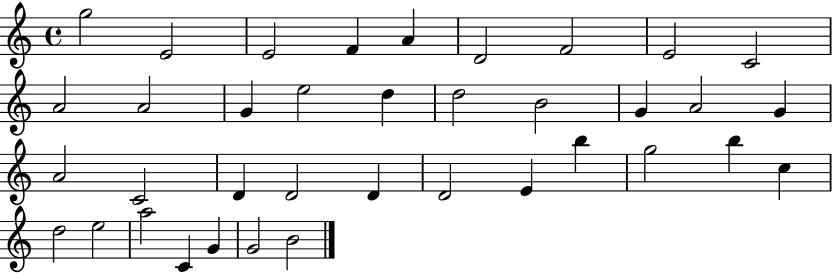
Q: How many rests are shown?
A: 0